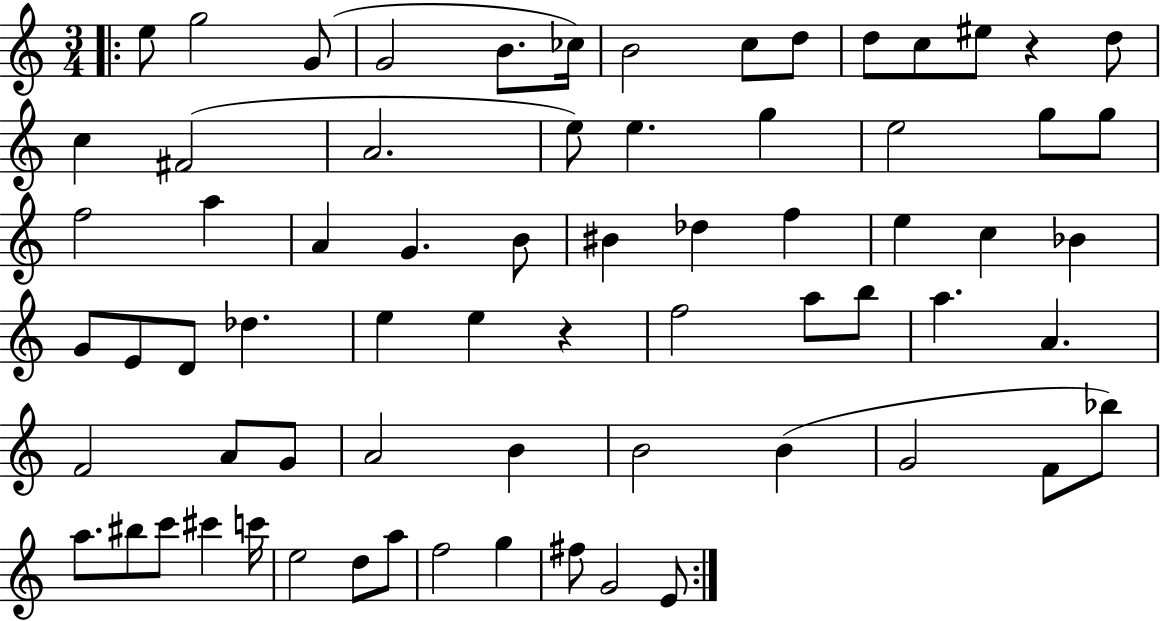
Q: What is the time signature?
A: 3/4